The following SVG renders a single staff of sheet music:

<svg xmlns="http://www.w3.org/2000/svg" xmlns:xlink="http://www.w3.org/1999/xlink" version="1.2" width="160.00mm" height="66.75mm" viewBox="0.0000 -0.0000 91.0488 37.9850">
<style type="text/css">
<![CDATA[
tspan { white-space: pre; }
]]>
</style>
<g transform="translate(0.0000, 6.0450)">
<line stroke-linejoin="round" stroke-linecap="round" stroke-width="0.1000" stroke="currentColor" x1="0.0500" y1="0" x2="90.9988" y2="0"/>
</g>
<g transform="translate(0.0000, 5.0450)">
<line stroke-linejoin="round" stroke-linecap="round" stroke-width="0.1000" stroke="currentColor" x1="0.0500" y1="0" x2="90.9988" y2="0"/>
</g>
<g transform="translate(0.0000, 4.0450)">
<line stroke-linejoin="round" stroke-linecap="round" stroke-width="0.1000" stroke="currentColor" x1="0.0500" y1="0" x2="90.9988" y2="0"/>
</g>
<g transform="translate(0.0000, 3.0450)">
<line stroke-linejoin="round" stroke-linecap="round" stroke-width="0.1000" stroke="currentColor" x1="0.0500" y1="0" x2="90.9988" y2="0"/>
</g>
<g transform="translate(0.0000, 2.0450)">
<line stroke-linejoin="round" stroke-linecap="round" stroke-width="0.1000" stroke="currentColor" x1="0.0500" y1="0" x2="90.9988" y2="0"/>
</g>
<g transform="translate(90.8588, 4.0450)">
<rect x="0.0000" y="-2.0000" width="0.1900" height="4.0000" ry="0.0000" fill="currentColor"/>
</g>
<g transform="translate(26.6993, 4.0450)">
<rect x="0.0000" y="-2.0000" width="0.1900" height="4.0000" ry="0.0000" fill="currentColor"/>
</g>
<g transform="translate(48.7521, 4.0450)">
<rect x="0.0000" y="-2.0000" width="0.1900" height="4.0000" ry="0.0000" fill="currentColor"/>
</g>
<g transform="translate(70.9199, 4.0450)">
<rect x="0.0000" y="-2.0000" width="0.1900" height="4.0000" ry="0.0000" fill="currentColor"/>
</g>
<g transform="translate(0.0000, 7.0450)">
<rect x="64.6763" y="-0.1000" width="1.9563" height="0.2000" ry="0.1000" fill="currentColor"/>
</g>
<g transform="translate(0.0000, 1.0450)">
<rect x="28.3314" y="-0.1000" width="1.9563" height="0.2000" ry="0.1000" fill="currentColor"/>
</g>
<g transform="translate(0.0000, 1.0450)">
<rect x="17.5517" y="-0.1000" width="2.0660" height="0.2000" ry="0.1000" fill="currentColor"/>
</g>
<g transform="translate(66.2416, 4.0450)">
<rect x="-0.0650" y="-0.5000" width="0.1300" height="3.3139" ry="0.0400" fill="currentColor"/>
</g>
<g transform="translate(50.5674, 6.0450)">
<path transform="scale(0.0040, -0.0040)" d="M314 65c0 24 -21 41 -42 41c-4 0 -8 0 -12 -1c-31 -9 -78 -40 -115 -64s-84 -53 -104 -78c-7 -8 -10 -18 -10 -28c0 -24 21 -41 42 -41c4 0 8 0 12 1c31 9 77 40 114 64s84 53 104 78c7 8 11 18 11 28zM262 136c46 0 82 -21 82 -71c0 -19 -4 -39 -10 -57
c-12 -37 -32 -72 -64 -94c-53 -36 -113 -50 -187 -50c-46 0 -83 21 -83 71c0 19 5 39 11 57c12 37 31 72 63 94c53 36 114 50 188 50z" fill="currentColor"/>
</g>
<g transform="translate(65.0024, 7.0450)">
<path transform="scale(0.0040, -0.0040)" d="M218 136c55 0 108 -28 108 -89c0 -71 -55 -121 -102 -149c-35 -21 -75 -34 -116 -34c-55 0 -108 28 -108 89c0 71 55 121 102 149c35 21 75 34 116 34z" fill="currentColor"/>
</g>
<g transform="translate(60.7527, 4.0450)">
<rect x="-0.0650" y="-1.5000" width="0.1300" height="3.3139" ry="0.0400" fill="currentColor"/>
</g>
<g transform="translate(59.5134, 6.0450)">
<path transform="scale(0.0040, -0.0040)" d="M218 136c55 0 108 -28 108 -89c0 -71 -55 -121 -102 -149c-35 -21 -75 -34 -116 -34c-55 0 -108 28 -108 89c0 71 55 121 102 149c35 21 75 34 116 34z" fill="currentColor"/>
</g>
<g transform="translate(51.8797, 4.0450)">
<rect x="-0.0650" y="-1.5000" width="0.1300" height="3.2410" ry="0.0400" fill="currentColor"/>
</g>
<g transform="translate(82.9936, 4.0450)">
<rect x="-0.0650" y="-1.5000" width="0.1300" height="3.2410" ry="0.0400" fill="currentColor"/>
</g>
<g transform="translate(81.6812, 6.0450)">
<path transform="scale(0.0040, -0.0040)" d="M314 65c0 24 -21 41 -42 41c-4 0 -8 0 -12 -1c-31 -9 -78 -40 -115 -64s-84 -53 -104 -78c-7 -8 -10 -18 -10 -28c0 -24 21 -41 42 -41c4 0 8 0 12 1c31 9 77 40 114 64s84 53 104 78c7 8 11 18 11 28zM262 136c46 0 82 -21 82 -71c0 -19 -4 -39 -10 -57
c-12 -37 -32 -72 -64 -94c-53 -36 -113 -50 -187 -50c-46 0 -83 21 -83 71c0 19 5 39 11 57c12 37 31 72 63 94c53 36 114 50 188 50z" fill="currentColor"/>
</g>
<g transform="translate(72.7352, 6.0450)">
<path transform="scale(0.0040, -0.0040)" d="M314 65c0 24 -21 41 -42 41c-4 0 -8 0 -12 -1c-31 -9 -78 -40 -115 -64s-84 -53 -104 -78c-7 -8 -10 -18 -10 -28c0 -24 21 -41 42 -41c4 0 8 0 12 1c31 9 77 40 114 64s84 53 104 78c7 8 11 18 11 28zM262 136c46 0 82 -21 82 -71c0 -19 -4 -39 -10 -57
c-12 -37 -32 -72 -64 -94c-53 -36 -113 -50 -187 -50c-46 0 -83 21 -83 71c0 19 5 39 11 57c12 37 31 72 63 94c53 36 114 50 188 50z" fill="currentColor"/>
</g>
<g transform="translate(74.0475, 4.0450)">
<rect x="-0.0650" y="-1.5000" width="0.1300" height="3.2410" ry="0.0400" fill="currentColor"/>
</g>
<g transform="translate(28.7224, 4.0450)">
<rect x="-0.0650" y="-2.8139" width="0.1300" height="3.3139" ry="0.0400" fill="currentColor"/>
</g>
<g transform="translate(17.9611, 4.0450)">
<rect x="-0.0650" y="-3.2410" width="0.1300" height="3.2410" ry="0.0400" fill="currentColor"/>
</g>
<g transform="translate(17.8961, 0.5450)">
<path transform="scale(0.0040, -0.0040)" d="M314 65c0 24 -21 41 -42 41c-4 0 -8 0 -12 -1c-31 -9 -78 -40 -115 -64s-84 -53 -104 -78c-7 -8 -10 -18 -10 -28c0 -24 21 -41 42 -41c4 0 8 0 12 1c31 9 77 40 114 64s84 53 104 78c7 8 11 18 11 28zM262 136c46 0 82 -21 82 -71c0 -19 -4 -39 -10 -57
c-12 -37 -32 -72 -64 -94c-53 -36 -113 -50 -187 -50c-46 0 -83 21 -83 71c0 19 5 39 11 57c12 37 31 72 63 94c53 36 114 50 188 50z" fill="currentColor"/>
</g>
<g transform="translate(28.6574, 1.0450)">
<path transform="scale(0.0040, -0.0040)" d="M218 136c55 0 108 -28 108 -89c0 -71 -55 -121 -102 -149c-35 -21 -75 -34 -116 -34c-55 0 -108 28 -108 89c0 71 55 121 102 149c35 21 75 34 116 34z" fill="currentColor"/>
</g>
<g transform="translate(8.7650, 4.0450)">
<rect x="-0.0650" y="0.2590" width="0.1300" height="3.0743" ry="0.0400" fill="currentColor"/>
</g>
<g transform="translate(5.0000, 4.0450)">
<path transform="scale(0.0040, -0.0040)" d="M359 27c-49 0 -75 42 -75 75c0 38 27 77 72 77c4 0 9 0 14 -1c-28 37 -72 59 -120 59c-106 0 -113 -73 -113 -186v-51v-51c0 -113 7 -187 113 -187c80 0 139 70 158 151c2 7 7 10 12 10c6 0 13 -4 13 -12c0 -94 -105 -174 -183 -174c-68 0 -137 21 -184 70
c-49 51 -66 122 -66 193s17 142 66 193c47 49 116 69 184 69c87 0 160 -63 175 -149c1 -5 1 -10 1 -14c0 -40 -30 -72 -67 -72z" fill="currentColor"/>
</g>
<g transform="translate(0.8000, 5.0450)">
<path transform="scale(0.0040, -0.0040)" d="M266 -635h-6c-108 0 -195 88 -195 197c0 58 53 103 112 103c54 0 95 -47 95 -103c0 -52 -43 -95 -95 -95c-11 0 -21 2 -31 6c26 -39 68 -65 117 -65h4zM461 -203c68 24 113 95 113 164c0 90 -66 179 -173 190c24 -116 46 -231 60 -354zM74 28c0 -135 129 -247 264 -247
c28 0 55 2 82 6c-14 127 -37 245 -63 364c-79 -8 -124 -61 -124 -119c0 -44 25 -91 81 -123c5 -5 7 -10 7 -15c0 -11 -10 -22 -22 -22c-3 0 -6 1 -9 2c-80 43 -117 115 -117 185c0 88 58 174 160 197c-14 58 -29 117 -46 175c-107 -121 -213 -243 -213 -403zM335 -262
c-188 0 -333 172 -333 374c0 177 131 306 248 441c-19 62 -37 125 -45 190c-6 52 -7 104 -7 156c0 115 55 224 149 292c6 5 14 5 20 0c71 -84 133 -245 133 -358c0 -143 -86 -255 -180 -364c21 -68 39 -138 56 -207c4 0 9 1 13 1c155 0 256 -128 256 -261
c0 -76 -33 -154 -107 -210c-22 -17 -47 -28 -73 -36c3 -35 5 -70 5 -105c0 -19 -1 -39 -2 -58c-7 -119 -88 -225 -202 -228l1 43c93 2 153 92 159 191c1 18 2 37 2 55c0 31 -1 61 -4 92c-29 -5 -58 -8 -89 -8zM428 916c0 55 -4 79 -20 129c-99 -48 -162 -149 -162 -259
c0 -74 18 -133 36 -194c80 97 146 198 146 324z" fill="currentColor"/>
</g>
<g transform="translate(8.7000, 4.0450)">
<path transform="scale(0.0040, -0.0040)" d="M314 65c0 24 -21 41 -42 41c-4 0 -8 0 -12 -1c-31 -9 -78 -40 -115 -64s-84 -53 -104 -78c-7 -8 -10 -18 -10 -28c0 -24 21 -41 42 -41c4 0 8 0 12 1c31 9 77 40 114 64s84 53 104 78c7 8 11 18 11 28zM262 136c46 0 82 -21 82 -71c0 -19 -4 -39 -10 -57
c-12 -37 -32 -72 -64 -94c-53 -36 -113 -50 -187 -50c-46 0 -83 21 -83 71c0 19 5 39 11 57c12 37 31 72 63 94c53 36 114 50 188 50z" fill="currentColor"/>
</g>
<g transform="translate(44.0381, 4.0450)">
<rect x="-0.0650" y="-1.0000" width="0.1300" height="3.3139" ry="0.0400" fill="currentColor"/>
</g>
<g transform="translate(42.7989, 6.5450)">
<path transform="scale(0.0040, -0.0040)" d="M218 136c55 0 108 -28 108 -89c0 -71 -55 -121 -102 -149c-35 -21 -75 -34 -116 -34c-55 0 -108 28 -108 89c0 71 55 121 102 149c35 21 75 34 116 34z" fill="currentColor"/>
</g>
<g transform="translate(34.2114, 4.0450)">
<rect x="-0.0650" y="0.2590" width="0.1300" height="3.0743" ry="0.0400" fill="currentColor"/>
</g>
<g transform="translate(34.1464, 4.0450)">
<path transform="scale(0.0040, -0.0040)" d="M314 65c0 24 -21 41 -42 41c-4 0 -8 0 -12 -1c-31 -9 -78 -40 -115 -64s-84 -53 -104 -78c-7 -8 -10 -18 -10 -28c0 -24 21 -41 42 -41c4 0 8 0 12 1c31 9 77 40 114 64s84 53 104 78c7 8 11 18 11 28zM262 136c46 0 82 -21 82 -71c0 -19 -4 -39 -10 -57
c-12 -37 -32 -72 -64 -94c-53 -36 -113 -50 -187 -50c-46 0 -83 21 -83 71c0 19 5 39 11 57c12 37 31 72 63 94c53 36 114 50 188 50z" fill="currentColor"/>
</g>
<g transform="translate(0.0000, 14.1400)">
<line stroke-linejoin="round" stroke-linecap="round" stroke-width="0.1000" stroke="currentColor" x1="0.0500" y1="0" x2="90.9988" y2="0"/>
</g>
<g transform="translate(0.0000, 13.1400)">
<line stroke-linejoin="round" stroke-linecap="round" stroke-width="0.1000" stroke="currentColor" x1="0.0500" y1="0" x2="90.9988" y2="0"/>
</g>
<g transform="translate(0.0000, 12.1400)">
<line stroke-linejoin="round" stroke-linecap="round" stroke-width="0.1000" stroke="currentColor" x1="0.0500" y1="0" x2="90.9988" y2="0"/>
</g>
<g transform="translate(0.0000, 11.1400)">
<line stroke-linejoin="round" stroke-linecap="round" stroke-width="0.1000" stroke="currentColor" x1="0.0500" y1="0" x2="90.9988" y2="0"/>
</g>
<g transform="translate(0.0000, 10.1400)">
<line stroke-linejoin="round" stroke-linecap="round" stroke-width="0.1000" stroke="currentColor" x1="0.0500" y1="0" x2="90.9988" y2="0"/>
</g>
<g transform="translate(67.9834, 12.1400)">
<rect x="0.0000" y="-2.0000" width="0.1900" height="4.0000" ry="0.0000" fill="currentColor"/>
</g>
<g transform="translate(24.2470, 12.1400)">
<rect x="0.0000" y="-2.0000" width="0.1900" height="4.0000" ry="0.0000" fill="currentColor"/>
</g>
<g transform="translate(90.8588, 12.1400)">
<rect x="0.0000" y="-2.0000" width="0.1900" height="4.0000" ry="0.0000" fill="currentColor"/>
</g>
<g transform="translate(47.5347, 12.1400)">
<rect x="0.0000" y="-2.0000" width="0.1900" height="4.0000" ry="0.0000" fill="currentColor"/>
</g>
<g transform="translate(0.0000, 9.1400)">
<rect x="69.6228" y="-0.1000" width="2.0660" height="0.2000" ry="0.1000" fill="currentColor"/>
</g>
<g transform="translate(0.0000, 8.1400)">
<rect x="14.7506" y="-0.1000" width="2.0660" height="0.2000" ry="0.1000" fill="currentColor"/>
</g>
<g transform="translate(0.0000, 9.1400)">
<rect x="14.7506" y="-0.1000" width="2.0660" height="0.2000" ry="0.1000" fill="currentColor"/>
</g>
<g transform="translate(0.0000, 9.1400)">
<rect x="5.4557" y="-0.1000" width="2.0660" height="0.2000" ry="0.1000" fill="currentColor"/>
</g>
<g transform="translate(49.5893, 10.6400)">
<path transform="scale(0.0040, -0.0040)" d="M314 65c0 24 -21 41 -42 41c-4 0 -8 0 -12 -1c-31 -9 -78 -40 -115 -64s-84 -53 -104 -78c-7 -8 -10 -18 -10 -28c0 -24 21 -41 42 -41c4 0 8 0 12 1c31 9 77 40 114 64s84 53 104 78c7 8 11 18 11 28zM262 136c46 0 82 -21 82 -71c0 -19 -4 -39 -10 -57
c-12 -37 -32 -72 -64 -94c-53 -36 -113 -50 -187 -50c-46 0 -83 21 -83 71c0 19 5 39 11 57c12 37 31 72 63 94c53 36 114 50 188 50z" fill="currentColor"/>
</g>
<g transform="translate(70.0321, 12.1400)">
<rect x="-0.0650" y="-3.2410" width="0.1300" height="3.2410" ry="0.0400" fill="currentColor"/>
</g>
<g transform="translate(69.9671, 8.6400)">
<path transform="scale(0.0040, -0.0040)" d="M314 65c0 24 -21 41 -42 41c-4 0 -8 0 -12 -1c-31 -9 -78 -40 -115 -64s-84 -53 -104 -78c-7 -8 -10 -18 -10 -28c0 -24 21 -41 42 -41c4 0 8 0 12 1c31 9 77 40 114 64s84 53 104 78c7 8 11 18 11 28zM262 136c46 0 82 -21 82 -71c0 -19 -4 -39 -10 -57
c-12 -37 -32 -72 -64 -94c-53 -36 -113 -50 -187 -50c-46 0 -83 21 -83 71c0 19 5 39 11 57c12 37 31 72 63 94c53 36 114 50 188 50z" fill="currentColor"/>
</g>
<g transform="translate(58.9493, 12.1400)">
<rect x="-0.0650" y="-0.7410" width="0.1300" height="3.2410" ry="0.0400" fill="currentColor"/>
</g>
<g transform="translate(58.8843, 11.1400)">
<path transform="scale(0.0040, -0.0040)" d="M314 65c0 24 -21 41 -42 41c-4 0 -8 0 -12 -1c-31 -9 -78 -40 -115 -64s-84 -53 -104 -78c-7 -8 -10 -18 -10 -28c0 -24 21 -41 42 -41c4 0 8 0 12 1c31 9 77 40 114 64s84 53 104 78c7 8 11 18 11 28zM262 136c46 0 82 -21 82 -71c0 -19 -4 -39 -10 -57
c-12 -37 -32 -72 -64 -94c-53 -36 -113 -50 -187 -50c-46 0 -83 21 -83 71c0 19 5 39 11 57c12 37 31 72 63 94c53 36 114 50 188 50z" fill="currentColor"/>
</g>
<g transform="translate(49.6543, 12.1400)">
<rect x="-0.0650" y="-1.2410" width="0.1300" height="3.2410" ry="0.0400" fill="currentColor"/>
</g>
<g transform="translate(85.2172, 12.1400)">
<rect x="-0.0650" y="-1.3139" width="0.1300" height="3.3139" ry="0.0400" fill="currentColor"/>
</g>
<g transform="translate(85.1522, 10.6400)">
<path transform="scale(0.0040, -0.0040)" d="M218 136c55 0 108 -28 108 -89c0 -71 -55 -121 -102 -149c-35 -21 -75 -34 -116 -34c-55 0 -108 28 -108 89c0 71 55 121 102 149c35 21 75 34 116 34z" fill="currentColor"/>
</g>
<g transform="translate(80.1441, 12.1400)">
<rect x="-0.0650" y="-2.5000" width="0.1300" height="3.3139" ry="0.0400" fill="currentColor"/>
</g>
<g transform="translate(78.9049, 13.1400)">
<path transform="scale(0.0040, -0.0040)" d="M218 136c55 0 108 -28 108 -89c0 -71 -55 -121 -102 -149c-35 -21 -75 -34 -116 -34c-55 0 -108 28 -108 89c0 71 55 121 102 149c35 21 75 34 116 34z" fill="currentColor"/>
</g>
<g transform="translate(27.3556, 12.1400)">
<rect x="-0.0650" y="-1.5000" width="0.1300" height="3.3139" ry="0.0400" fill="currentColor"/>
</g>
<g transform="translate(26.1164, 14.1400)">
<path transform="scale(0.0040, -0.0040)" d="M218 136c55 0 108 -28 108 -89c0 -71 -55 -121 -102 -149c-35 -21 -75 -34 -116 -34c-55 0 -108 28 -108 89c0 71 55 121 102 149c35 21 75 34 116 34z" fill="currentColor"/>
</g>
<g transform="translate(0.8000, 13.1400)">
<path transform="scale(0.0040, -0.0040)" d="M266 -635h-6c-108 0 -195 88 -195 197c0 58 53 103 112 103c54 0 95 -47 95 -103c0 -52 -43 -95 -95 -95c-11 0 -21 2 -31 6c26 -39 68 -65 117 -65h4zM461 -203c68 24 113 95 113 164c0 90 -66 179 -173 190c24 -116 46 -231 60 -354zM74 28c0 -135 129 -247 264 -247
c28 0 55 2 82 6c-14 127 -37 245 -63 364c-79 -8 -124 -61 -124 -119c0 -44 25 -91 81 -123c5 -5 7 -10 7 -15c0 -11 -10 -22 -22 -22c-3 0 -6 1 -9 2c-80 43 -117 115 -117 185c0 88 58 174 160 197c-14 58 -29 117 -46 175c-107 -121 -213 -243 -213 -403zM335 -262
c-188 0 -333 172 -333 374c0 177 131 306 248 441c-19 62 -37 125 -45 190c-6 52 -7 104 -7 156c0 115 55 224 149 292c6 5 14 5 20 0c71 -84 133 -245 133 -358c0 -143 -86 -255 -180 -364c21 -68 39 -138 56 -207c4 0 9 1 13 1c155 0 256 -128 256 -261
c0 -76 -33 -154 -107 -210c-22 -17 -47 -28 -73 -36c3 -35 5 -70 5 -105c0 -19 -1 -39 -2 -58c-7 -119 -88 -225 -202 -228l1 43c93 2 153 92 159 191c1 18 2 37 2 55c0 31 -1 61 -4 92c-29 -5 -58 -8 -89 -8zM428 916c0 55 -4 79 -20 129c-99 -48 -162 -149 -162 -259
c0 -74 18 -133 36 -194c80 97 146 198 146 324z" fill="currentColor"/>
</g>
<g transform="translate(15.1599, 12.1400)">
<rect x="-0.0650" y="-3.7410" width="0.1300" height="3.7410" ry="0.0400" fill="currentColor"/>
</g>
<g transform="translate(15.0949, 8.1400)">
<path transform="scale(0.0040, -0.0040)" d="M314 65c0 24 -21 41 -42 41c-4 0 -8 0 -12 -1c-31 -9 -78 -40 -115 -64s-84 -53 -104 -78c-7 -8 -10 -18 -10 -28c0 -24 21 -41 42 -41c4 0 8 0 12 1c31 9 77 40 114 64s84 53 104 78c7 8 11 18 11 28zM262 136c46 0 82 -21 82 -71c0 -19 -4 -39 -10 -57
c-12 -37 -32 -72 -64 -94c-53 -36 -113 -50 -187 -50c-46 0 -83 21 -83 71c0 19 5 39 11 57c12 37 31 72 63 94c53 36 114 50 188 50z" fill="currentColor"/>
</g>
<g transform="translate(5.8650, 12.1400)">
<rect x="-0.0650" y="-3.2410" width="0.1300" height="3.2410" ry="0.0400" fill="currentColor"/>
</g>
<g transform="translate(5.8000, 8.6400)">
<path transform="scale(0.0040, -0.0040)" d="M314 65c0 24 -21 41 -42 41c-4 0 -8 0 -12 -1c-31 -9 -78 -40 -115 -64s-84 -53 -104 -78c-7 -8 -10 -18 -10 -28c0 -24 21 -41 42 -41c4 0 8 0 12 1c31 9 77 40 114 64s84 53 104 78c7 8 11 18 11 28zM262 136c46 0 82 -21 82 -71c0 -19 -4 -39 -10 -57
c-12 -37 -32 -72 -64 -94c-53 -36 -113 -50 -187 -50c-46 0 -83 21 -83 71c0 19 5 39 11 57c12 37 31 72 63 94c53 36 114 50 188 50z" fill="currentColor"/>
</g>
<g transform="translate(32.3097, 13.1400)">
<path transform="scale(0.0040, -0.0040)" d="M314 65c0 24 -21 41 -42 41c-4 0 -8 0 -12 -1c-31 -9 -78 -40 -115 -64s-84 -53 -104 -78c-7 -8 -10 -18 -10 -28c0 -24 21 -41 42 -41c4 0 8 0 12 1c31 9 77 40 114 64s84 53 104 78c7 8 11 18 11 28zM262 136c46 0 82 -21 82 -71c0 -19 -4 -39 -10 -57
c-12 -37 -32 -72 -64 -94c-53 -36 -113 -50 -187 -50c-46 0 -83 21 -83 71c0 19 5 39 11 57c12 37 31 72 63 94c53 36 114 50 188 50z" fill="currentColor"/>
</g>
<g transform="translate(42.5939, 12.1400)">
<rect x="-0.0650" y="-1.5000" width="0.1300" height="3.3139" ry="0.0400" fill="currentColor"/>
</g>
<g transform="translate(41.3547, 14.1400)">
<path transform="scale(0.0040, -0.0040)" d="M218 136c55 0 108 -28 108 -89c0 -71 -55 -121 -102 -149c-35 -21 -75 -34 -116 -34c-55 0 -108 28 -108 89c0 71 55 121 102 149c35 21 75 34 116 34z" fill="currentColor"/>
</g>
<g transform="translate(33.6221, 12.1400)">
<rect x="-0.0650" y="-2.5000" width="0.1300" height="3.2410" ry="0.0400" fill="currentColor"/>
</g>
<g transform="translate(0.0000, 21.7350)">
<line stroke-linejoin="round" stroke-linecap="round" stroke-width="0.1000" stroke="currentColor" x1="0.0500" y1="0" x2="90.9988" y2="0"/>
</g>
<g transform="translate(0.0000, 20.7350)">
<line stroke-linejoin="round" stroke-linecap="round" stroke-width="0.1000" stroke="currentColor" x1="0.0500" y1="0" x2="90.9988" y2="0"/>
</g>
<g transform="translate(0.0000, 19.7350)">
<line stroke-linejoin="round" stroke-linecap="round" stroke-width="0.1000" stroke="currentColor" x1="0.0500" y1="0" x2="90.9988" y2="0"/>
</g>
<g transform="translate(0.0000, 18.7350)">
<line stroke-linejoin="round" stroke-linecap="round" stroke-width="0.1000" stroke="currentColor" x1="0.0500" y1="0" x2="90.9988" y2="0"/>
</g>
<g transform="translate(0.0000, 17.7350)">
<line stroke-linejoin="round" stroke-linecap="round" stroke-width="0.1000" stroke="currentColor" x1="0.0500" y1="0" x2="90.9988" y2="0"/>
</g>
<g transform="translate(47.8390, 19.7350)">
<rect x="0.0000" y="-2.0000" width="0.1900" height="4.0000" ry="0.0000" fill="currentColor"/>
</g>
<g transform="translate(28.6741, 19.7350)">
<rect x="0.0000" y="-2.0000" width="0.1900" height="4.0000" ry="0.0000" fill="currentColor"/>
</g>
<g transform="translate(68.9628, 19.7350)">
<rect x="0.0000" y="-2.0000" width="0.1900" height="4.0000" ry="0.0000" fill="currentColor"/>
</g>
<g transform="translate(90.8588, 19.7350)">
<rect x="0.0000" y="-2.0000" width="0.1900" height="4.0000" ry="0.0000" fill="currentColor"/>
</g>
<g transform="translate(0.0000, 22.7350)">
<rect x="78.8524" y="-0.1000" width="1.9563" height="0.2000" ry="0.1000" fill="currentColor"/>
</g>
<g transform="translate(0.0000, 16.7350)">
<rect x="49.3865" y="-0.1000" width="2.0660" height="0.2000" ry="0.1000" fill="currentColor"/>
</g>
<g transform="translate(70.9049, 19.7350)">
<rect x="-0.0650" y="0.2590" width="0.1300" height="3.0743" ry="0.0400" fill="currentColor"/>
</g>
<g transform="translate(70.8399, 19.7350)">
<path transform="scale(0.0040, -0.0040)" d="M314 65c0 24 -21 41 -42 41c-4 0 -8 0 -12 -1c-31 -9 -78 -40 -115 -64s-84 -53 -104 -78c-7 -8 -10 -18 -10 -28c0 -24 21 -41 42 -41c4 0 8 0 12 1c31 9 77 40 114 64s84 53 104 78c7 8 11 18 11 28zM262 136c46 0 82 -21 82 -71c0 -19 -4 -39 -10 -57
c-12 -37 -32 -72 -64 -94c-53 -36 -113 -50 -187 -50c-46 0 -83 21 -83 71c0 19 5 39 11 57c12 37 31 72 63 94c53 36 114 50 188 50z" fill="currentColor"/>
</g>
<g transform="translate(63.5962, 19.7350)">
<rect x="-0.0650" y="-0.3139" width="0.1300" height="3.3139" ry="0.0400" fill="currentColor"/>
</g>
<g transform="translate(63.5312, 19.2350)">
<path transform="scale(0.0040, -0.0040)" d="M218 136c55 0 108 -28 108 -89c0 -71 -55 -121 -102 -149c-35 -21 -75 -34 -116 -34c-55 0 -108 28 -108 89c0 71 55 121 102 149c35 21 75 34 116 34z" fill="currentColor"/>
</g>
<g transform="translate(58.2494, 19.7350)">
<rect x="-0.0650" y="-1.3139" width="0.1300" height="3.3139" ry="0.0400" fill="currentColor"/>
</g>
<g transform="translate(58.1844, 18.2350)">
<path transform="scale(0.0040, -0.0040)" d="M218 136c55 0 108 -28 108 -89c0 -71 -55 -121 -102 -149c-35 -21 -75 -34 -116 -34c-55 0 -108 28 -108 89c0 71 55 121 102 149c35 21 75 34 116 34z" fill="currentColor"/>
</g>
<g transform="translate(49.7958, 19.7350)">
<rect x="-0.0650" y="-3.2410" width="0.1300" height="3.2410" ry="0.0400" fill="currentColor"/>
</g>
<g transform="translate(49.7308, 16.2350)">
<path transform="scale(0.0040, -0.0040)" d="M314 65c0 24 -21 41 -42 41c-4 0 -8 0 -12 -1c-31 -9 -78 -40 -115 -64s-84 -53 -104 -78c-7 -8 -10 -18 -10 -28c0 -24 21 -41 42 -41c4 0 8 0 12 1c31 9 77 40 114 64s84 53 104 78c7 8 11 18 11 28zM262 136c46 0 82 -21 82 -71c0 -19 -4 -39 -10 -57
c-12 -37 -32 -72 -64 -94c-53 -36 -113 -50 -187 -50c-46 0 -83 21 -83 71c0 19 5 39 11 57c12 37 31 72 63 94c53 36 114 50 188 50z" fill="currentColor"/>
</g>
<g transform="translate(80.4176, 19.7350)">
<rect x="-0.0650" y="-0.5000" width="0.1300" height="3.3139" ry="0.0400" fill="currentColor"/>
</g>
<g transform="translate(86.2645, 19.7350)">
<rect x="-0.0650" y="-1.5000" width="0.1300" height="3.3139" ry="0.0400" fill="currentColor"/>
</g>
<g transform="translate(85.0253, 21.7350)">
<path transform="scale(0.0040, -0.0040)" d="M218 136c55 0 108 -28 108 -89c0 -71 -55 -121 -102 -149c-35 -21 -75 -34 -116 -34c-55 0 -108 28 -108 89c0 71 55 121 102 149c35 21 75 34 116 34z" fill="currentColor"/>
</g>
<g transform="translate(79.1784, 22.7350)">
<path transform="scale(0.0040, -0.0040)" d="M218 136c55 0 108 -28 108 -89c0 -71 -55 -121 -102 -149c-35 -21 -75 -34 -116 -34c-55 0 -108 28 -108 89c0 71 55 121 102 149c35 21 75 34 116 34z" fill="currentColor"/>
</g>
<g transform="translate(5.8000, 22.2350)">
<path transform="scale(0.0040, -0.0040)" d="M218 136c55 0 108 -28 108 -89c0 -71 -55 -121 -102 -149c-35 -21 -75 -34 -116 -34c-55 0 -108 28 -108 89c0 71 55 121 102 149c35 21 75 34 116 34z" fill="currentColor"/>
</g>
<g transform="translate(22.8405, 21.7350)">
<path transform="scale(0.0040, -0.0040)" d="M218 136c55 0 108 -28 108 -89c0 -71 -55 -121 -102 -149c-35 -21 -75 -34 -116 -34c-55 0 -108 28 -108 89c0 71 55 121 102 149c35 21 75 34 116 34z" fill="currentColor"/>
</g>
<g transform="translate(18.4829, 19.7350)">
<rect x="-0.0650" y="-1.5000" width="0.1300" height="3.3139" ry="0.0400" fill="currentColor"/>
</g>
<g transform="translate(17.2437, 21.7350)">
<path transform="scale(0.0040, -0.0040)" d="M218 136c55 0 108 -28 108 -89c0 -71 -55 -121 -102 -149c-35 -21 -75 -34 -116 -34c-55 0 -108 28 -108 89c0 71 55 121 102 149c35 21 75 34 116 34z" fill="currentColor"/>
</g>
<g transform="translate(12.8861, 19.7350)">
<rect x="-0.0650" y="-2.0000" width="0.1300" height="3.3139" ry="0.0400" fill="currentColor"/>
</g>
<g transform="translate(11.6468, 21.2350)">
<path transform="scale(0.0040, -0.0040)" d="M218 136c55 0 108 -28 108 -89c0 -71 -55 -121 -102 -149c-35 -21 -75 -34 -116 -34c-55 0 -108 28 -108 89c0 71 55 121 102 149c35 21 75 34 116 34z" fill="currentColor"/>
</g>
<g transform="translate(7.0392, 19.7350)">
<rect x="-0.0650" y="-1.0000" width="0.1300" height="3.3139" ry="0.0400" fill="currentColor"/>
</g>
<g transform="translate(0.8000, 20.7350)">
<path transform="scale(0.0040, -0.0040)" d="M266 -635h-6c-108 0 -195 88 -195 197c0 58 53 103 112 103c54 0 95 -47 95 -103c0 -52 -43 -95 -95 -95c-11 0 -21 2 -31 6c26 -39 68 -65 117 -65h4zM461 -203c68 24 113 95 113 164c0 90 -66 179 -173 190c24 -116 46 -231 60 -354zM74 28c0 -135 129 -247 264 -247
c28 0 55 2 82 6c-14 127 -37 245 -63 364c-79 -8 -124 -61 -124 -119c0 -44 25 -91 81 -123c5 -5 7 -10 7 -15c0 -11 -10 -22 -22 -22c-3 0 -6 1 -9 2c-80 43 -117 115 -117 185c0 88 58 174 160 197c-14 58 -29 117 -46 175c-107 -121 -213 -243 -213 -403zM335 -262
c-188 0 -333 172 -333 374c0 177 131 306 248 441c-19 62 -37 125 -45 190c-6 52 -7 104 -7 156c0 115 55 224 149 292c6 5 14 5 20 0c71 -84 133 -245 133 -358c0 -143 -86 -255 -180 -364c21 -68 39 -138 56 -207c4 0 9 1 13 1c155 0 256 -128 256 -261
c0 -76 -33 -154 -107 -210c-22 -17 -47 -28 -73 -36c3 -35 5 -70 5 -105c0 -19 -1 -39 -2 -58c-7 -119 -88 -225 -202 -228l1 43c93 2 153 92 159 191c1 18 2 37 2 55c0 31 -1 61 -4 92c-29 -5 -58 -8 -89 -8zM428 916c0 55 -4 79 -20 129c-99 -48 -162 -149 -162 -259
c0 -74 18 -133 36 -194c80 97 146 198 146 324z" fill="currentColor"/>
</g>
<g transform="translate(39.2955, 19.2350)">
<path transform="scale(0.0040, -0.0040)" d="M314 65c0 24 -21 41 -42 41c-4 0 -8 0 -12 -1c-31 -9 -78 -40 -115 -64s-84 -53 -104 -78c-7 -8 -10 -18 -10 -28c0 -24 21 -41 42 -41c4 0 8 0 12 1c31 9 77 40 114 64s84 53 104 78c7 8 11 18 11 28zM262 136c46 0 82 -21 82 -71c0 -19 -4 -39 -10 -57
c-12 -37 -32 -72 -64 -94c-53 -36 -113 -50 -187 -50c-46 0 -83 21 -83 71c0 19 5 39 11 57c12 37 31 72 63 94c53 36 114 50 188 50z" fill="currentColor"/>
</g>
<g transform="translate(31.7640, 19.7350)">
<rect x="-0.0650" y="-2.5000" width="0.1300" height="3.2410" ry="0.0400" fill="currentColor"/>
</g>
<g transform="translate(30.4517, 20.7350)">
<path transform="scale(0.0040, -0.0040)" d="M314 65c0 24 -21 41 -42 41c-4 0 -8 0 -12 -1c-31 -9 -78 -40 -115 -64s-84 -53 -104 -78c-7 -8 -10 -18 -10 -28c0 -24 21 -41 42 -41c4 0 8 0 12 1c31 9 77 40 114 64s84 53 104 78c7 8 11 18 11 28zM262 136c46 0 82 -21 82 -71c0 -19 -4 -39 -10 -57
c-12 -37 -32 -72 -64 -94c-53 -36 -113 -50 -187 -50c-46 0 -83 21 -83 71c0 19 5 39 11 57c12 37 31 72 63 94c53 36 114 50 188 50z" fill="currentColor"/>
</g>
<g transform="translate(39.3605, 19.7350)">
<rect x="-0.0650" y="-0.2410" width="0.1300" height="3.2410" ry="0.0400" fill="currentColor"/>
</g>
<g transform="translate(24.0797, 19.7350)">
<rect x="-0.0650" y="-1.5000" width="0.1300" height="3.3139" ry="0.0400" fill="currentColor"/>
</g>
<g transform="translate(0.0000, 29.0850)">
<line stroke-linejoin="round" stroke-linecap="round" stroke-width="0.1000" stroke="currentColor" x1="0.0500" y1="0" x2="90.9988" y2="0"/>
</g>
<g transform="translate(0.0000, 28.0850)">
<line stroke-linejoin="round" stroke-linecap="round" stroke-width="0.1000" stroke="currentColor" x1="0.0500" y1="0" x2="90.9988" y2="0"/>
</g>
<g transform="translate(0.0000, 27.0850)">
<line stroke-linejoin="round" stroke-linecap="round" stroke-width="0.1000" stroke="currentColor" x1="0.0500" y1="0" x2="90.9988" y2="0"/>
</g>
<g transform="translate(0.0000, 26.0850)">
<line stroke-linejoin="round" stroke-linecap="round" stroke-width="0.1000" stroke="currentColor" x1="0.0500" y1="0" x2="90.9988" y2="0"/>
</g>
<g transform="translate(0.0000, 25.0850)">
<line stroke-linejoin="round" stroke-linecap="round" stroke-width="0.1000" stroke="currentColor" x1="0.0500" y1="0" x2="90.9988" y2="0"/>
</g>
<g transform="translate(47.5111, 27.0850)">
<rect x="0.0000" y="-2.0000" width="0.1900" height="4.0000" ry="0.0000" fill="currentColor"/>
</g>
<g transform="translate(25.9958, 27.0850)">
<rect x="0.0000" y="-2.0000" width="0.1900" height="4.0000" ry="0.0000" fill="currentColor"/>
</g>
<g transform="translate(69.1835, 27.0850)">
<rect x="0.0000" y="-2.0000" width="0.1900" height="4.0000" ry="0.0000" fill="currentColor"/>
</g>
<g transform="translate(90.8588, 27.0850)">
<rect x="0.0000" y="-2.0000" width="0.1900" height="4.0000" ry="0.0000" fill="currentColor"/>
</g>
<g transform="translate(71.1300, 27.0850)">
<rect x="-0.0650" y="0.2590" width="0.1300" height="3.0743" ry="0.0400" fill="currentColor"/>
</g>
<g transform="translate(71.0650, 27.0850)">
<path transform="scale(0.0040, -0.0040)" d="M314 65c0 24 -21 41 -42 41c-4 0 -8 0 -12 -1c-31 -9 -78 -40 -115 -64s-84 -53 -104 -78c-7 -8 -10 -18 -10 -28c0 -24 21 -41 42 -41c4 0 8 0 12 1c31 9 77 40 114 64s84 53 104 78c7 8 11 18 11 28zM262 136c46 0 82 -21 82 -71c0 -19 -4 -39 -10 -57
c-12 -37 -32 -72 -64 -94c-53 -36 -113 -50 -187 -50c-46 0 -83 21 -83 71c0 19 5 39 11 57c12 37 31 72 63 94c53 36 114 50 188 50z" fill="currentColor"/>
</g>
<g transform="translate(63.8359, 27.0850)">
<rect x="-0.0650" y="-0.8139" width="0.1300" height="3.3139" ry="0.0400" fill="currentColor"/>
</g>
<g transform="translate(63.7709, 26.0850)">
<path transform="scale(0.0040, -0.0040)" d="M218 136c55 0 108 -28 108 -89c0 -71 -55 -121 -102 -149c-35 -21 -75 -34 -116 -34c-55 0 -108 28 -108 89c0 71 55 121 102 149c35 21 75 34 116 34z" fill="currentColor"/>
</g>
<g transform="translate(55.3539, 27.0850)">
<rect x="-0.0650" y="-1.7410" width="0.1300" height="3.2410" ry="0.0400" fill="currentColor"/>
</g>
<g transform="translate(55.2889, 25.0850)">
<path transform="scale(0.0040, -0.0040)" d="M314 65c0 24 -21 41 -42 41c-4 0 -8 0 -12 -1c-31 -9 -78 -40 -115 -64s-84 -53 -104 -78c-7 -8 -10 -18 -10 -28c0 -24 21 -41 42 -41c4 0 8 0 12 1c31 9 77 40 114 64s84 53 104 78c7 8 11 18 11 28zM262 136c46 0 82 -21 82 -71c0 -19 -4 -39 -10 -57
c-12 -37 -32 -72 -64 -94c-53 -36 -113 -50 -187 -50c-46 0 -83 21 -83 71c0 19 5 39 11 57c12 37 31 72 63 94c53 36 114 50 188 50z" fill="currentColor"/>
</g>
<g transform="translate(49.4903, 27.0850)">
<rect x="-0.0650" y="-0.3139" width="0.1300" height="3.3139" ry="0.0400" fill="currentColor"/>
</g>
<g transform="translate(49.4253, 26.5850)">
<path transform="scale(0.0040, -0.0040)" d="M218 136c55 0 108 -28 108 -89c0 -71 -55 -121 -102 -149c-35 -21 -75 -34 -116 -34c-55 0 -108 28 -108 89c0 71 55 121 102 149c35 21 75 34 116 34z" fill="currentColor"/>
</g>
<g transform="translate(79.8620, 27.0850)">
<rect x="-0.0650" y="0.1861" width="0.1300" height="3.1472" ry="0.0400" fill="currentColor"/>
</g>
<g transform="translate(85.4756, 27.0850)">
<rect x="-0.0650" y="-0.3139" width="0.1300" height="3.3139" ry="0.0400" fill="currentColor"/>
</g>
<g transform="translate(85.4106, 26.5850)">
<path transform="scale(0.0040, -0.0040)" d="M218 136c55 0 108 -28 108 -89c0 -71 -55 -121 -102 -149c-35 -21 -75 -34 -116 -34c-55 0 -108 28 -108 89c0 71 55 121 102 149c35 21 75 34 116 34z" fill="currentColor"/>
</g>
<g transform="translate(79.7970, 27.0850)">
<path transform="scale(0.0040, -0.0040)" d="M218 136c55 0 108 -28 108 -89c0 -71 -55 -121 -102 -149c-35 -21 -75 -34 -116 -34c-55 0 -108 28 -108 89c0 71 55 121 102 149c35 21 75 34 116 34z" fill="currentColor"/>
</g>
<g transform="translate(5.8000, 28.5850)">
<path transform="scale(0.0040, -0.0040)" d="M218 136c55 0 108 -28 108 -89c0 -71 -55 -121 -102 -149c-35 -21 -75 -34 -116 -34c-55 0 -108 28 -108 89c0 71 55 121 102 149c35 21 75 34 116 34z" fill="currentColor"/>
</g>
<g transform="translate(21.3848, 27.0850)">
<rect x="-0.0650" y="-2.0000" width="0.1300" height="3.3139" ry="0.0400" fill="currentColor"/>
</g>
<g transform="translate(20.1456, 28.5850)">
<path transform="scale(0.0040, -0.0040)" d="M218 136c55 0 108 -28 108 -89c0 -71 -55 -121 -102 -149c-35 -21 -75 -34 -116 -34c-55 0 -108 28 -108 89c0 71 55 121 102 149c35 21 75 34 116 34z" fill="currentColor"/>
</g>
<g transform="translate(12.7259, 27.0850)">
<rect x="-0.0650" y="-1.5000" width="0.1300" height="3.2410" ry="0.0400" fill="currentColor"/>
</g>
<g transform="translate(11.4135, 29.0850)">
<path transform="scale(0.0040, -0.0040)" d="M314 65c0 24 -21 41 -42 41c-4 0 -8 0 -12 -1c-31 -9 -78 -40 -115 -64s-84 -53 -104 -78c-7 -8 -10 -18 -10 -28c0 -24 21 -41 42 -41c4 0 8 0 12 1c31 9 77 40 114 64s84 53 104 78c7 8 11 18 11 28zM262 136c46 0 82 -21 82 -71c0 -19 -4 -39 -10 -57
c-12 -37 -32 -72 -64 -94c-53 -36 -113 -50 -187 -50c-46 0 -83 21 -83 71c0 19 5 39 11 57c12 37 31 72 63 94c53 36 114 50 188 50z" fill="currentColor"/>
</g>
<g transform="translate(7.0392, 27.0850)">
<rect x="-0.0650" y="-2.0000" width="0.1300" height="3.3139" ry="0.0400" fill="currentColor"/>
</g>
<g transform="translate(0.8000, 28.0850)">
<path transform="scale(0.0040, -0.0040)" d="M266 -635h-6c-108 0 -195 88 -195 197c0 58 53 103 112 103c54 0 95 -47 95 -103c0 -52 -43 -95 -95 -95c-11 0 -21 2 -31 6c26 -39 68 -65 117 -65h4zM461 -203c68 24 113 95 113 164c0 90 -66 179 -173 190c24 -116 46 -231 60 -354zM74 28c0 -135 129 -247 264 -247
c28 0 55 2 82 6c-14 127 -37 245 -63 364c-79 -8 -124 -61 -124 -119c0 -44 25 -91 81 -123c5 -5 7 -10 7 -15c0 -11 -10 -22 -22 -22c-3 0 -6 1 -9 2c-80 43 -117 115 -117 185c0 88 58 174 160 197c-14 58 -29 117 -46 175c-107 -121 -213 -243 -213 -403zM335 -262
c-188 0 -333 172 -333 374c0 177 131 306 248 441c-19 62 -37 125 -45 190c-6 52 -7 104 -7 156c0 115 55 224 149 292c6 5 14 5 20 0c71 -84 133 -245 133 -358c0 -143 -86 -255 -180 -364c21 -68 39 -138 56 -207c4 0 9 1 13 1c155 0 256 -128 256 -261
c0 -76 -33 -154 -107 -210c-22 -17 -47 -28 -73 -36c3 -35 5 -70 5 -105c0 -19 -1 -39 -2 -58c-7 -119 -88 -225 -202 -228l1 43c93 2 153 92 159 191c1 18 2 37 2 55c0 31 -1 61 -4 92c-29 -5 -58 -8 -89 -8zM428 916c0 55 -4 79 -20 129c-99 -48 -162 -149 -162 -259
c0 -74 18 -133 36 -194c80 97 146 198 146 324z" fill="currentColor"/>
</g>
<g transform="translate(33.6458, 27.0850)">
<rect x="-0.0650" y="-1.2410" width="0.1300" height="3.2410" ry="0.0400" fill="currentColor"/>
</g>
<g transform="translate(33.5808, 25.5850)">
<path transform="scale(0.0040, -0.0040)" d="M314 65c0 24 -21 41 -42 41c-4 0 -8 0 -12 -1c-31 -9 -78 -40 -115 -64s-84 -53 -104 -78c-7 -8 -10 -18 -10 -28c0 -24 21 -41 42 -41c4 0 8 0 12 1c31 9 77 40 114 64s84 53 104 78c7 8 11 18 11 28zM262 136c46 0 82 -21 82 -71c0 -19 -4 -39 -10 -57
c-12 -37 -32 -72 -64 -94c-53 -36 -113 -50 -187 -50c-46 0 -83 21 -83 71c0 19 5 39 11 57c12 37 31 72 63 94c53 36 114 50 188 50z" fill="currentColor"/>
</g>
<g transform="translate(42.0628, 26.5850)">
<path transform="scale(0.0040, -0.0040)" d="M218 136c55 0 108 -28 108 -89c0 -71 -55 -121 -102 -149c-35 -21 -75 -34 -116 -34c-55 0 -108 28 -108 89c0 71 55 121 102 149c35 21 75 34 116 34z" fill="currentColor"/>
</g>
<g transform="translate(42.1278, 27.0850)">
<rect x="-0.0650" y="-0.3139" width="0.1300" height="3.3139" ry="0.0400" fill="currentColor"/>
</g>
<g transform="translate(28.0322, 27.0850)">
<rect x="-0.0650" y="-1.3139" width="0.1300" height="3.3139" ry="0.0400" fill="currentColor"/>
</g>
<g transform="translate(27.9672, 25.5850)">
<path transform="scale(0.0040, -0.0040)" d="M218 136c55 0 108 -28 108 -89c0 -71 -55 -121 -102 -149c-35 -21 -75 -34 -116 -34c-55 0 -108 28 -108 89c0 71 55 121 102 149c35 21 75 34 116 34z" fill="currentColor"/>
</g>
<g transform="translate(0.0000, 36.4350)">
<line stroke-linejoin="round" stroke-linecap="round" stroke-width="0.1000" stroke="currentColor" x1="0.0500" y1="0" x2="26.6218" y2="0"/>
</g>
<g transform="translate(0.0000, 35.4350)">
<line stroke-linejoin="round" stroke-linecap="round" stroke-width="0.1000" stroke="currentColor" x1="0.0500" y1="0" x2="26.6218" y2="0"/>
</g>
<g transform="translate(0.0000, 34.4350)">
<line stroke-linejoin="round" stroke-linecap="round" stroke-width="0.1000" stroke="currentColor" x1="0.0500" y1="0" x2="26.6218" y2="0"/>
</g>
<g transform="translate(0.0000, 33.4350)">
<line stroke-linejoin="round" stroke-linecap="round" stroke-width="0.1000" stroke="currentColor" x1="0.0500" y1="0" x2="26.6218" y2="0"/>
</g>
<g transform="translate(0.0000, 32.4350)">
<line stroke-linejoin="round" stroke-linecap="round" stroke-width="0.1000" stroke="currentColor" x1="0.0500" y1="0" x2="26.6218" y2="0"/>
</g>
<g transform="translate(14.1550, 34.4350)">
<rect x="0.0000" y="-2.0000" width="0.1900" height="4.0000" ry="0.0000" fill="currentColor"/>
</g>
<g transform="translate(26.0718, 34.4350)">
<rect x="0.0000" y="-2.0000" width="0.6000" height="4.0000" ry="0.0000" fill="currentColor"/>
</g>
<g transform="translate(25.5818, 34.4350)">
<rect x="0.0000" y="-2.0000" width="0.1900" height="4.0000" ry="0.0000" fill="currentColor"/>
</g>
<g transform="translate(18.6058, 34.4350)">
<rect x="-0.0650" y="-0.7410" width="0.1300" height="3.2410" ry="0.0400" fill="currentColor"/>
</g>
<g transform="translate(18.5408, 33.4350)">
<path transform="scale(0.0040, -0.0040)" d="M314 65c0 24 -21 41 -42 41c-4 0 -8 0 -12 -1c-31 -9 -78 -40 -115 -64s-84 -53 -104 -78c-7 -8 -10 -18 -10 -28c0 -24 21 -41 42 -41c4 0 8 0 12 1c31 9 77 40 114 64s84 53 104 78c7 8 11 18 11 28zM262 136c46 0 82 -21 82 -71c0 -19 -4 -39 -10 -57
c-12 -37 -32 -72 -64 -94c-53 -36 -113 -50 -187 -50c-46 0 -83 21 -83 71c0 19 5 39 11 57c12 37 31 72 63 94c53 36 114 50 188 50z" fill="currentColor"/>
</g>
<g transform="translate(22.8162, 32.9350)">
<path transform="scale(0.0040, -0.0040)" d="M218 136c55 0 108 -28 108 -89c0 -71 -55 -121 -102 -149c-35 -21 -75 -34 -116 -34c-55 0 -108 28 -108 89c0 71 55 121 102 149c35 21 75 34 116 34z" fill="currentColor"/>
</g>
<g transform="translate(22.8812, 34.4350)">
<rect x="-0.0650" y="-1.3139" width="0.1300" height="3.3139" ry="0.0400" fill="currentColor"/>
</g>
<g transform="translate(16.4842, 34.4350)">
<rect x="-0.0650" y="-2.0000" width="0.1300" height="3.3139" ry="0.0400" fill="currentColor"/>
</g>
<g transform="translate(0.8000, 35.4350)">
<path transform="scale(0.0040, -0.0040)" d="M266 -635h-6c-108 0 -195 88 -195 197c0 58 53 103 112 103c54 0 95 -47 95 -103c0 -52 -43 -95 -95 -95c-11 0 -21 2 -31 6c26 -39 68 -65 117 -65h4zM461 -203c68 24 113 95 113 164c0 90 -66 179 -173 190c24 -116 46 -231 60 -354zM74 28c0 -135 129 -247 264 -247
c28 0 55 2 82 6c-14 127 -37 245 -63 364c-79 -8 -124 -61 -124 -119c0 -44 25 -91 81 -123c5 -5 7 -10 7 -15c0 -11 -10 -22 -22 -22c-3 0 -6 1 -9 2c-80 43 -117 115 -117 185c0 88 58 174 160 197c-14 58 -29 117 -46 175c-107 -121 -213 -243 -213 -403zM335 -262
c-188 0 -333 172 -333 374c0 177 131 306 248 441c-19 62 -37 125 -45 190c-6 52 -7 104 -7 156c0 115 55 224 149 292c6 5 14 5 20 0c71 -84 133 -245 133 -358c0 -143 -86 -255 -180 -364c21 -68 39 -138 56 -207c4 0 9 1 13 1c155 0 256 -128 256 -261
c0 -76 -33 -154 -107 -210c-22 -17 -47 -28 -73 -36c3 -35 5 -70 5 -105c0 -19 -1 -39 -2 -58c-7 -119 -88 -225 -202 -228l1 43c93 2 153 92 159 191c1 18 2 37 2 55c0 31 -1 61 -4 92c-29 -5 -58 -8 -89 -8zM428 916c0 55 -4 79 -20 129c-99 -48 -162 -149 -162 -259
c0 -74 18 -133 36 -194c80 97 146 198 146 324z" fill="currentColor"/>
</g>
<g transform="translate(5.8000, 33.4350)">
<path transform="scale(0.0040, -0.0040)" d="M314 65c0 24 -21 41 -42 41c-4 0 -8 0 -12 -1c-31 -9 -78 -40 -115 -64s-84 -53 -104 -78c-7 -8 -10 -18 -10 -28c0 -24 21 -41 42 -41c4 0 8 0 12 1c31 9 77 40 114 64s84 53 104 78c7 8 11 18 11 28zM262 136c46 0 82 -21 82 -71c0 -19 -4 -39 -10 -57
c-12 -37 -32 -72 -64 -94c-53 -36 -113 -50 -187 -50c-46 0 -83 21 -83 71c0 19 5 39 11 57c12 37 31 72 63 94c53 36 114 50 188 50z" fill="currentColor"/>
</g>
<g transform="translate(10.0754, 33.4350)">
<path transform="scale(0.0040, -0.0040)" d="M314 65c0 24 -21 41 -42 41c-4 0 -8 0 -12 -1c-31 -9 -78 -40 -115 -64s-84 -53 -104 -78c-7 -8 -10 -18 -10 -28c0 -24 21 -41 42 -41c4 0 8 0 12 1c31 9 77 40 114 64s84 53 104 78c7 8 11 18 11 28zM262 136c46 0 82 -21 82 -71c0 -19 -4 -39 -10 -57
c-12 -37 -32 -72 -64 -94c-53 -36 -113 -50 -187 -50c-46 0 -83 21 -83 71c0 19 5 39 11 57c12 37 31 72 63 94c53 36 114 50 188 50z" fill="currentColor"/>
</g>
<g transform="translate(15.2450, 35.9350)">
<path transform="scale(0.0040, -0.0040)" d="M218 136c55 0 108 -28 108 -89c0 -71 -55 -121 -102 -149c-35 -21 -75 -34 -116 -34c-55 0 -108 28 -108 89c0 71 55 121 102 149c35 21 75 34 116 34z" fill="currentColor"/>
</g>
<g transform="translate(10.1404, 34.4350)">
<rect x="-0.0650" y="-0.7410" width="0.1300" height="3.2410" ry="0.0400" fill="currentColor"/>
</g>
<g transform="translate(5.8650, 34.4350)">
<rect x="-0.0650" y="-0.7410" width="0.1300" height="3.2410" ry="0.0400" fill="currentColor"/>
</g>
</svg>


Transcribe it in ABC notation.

X:1
T:
M:C
L:1/8
K:C
B4 b4 | a2 B4 D2 | E4 E2 C2 | E4 E4 |
b4 c'4 | E2 G4 E2 | e4 d4 | b4 G2 e2 |
D2 F2 E2 E2 | G4 c4 | b4 e2 c2 | B4 C2 E2 |
F2 E4 F2 | e2 e4 c2 | c2 f4 d2 | B4 B2 c2 |
d4 d4 | F2 d4 e2 |]